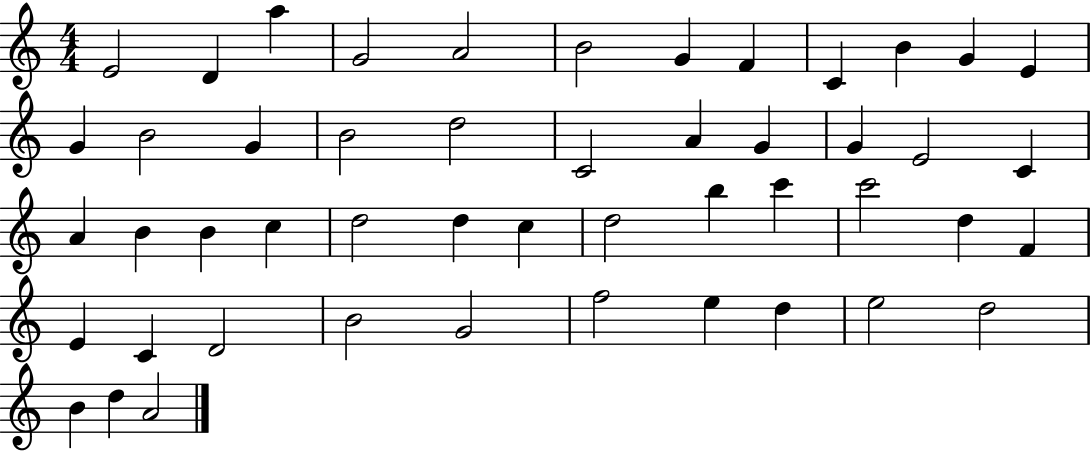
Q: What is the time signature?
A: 4/4